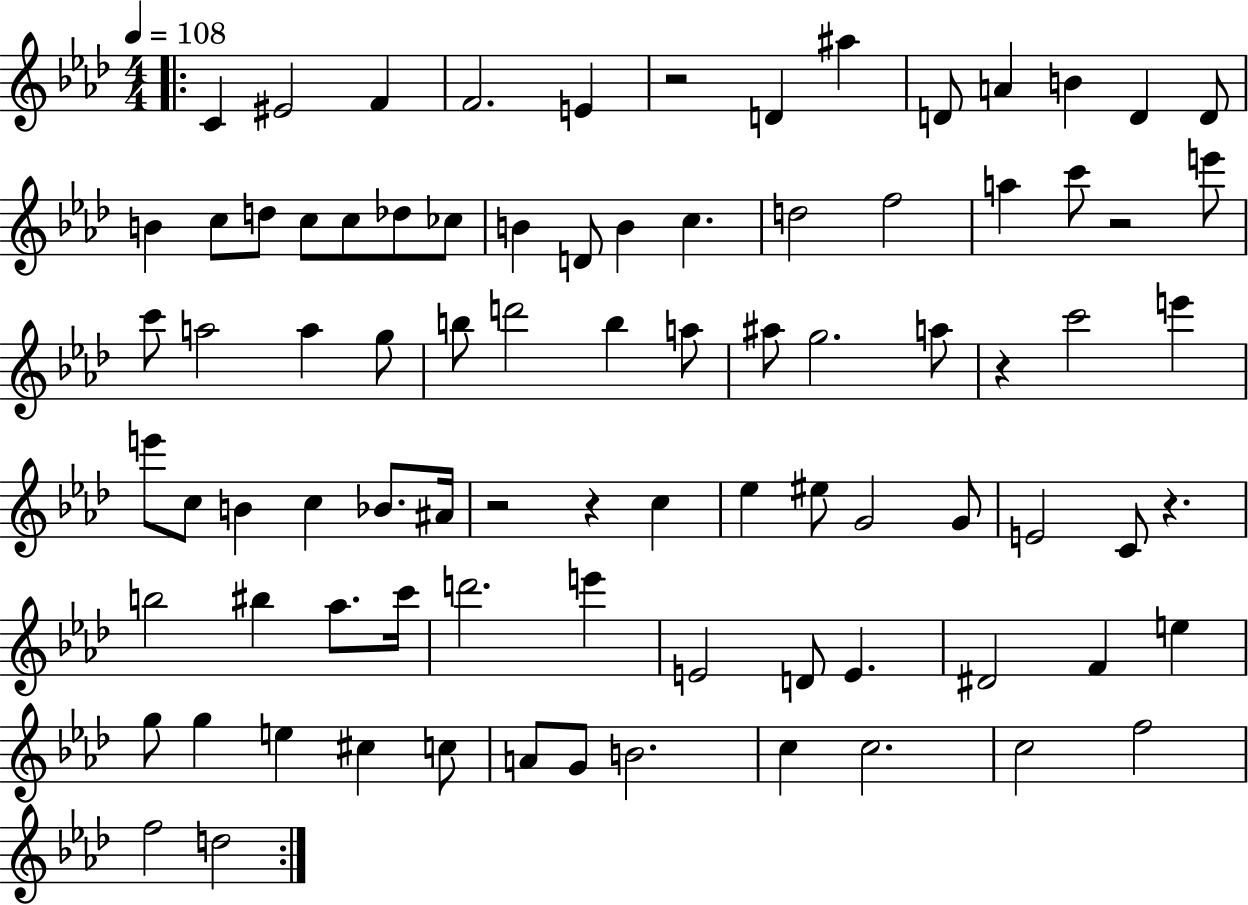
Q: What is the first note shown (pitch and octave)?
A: C4